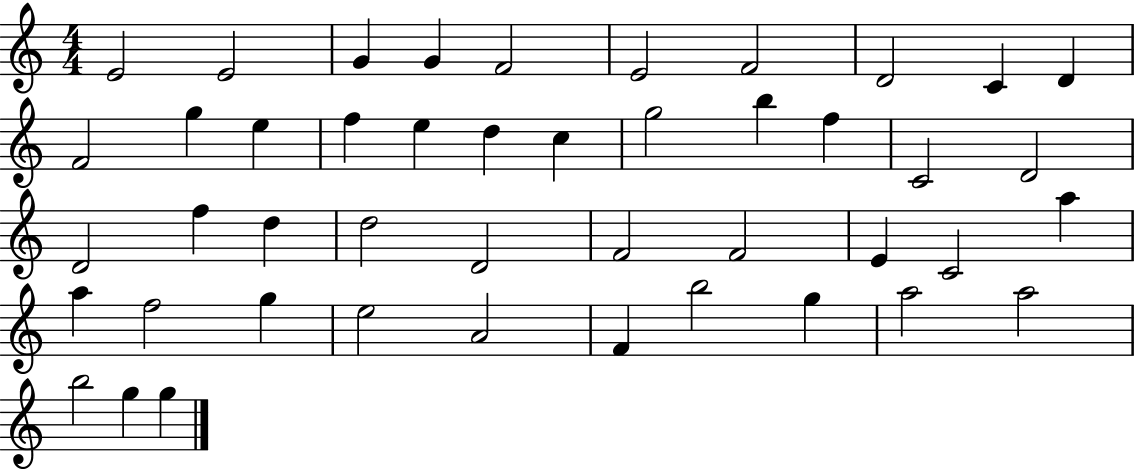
E4/h E4/h G4/q G4/q F4/h E4/h F4/h D4/h C4/q D4/q F4/h G5/q E5/q F5/q E5/q D5/q C5/q G5/h B5/q F5/q C4/h D4/h D4/h F5/q D5/q D5/h D4/h F4/h F4/h E4/q C4/h A5/q A5/q F5/h G5/q E5/h A4/h F4/q B5/h G5/q A5/h A5/h B5/h G5/q G5/q